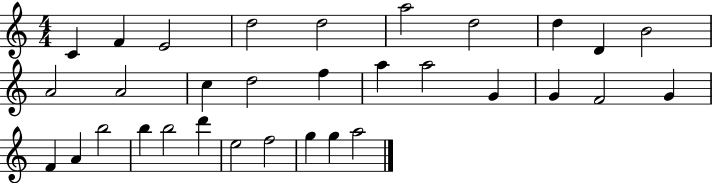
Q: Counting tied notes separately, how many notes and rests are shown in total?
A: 32